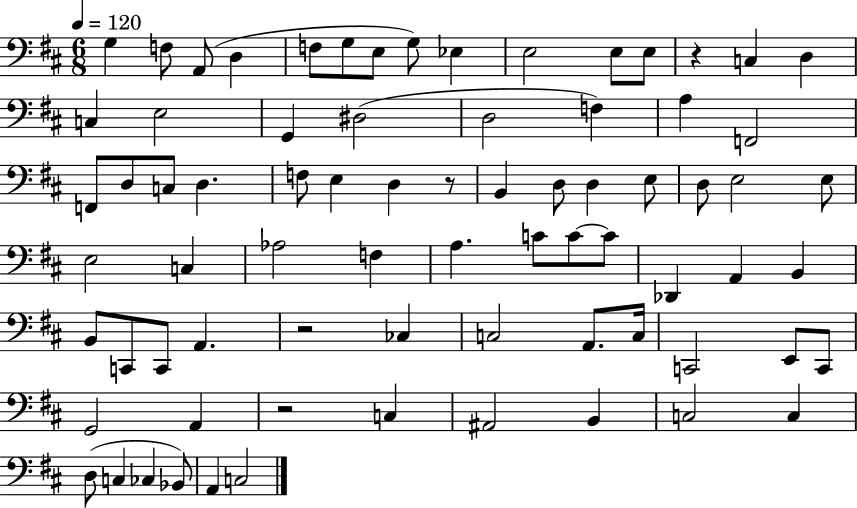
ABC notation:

X:1
T:
M:6/8
L:1/8
Q:1/4=120
K:D clef=bass
G,2 =F, (A,, D,2 | =F, G, E, G,) _E,2 | E,4 E, E, | z2 =C,2 D,2 |
=C,2 E,4 | G,,2 (^D,4 | D,4 =F,2) | A,2 =F,,4 |
=F,, D, =C, D,3 | =F, E,2 D,2 z | B,,2 D, D,2 E, | D, E,4 E, |
E,4 =C,2 | _A,4 =F,2 | A,3 =C =C- =C | _D,,2 A,,2 B,,2 |
B,, =C,, =C,, A,,3 | z4 _C,2 | =C,4 A,,3/2 =C,/2 | =C,,4 E,, =C,, |
G,,4 A,,2 | z4 =C,2 | ^A,,4 B,,2 | =C,4 =C,2 |
(D, =C,2 _C,2 _B,,) | A,,2 =C,4 |]